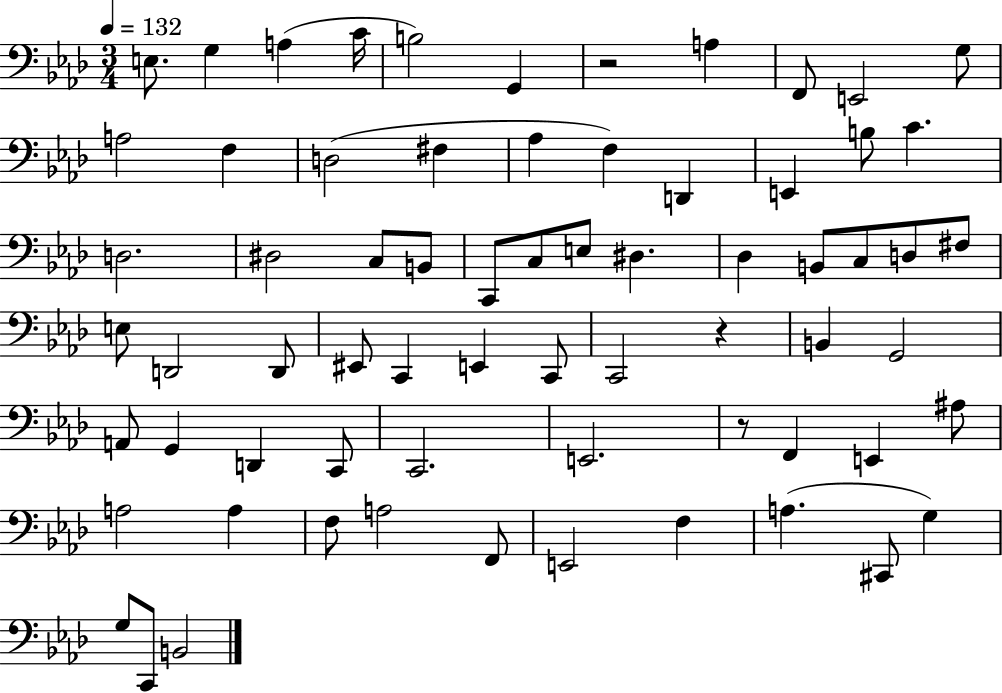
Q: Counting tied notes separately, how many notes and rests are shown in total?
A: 68